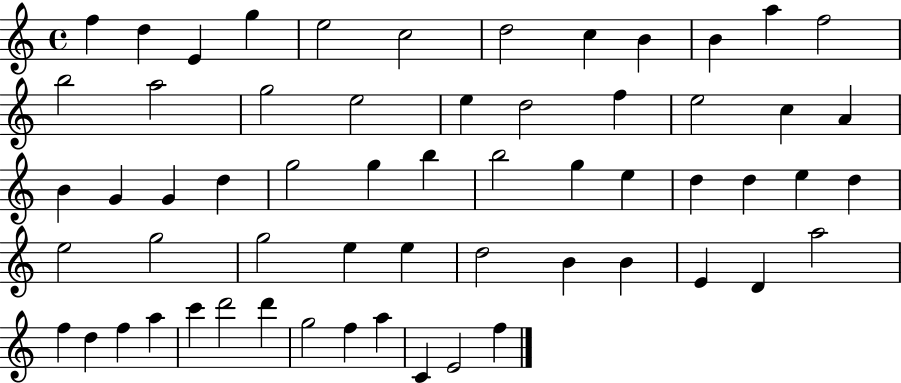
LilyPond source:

{
  \clef treble
  \time 4/4
  \defaultTimeSignature
  \key c \major
  f''4 d''4 e'4 g''4 | e''2 c''2 | d''2 c''4 b'4 | b'4 a''4 f''2 | \break b''2 a''2 | g''2 e''2 | e''4 d''2 f''4 | e''2 c''4 a'4 | \break b'4 g'4 g'4 d''4 | g''2 g''4 b''4 | b''2 g''4 e''4 | d''4 d''4 e''4 d''4 | \break e''2 g''2 | g''2 e''4 e''4 | d''2 b'4 b'4 | e'4 d'4 a''2 | \break f''4 d''4 f''4 a''4 | c'''4 d'''2 d'''4 | g''2 f''4 a''4 | c'4 e'2 f''4 | \break \bar "|."
}